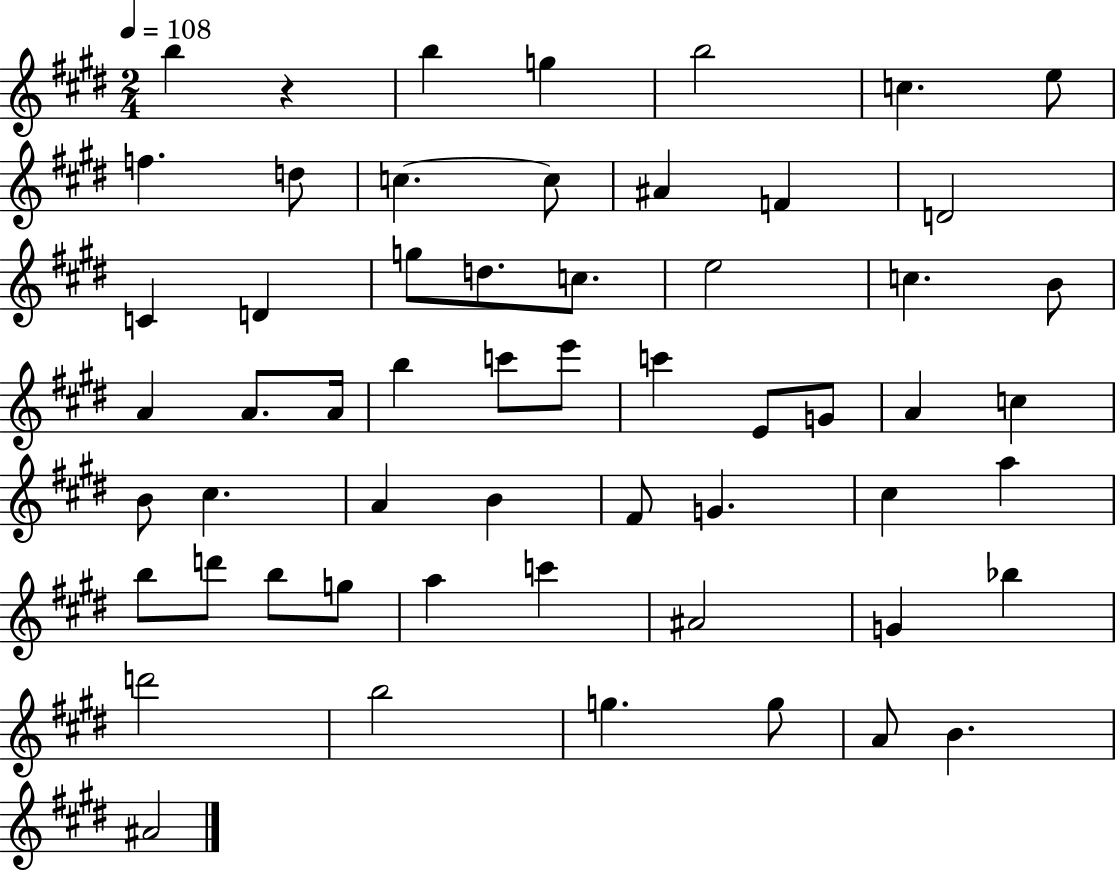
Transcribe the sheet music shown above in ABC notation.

X:1
T:
M:2/4
L:1/8
Q:1/4=108
K:E
b2 z2 | b2 =g2 | b4 | =c3 e |
=f3 =d | =c3- =c | ^A2 =F2 | =D4 |
=C2 =D2 | =g =d3/2 =c3/2 | e4 | =c3 B |
A2 A3/2 A/2 | b2 =c' e' | =c'2 E =G | A2 =c2 |
B c3 | A2 B2 | F =G3 | c2 a2 |
b =d' b =g | a2 =c'2 | ^A4 | =G2 _b2 |
=d'4 | b4 | =g3 =g | A B3 |
^A4 |]